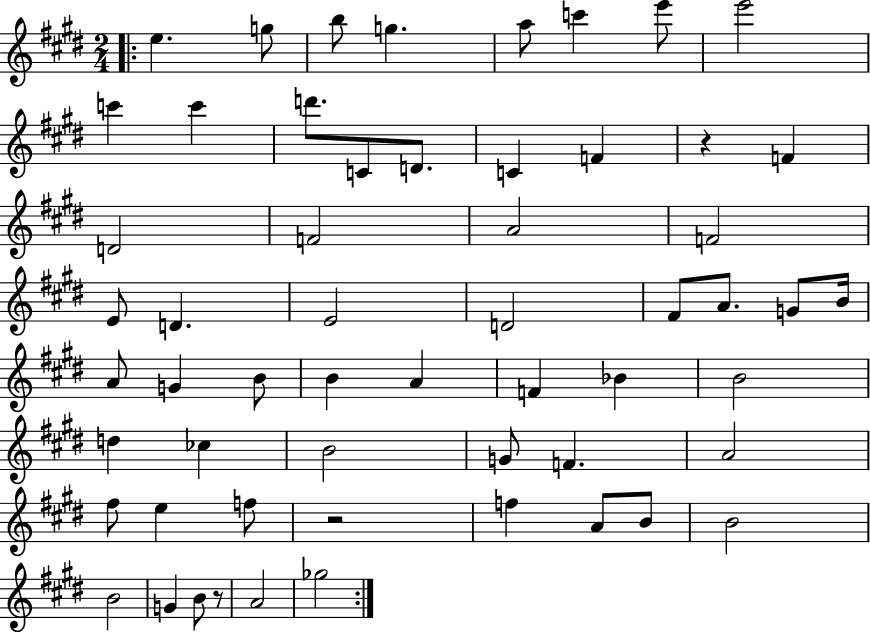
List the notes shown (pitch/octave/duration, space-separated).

E5/q. G5/e B5/e G5/q. A5/e C6/q E6/e E6/h C6/q C6/q D6/e. C4/e D4/e. C4/q F4/q R/q F4/q D4/h F4/h A4/h F4/h E4/e D4/q. E4/h D4/h F#4/e A4/e. G4/e B4/s A4/e G4/q B4/e B4/q A4/q F4/q Bb4/q B4/h D5/q Cb5/q B4/h G4/e F4/q. A4/h F#5/e E5/q F5/e R/h F5/q A4/e B4/e B4/h B4/h G4/q B4/e R/e A4/h Gb5/h